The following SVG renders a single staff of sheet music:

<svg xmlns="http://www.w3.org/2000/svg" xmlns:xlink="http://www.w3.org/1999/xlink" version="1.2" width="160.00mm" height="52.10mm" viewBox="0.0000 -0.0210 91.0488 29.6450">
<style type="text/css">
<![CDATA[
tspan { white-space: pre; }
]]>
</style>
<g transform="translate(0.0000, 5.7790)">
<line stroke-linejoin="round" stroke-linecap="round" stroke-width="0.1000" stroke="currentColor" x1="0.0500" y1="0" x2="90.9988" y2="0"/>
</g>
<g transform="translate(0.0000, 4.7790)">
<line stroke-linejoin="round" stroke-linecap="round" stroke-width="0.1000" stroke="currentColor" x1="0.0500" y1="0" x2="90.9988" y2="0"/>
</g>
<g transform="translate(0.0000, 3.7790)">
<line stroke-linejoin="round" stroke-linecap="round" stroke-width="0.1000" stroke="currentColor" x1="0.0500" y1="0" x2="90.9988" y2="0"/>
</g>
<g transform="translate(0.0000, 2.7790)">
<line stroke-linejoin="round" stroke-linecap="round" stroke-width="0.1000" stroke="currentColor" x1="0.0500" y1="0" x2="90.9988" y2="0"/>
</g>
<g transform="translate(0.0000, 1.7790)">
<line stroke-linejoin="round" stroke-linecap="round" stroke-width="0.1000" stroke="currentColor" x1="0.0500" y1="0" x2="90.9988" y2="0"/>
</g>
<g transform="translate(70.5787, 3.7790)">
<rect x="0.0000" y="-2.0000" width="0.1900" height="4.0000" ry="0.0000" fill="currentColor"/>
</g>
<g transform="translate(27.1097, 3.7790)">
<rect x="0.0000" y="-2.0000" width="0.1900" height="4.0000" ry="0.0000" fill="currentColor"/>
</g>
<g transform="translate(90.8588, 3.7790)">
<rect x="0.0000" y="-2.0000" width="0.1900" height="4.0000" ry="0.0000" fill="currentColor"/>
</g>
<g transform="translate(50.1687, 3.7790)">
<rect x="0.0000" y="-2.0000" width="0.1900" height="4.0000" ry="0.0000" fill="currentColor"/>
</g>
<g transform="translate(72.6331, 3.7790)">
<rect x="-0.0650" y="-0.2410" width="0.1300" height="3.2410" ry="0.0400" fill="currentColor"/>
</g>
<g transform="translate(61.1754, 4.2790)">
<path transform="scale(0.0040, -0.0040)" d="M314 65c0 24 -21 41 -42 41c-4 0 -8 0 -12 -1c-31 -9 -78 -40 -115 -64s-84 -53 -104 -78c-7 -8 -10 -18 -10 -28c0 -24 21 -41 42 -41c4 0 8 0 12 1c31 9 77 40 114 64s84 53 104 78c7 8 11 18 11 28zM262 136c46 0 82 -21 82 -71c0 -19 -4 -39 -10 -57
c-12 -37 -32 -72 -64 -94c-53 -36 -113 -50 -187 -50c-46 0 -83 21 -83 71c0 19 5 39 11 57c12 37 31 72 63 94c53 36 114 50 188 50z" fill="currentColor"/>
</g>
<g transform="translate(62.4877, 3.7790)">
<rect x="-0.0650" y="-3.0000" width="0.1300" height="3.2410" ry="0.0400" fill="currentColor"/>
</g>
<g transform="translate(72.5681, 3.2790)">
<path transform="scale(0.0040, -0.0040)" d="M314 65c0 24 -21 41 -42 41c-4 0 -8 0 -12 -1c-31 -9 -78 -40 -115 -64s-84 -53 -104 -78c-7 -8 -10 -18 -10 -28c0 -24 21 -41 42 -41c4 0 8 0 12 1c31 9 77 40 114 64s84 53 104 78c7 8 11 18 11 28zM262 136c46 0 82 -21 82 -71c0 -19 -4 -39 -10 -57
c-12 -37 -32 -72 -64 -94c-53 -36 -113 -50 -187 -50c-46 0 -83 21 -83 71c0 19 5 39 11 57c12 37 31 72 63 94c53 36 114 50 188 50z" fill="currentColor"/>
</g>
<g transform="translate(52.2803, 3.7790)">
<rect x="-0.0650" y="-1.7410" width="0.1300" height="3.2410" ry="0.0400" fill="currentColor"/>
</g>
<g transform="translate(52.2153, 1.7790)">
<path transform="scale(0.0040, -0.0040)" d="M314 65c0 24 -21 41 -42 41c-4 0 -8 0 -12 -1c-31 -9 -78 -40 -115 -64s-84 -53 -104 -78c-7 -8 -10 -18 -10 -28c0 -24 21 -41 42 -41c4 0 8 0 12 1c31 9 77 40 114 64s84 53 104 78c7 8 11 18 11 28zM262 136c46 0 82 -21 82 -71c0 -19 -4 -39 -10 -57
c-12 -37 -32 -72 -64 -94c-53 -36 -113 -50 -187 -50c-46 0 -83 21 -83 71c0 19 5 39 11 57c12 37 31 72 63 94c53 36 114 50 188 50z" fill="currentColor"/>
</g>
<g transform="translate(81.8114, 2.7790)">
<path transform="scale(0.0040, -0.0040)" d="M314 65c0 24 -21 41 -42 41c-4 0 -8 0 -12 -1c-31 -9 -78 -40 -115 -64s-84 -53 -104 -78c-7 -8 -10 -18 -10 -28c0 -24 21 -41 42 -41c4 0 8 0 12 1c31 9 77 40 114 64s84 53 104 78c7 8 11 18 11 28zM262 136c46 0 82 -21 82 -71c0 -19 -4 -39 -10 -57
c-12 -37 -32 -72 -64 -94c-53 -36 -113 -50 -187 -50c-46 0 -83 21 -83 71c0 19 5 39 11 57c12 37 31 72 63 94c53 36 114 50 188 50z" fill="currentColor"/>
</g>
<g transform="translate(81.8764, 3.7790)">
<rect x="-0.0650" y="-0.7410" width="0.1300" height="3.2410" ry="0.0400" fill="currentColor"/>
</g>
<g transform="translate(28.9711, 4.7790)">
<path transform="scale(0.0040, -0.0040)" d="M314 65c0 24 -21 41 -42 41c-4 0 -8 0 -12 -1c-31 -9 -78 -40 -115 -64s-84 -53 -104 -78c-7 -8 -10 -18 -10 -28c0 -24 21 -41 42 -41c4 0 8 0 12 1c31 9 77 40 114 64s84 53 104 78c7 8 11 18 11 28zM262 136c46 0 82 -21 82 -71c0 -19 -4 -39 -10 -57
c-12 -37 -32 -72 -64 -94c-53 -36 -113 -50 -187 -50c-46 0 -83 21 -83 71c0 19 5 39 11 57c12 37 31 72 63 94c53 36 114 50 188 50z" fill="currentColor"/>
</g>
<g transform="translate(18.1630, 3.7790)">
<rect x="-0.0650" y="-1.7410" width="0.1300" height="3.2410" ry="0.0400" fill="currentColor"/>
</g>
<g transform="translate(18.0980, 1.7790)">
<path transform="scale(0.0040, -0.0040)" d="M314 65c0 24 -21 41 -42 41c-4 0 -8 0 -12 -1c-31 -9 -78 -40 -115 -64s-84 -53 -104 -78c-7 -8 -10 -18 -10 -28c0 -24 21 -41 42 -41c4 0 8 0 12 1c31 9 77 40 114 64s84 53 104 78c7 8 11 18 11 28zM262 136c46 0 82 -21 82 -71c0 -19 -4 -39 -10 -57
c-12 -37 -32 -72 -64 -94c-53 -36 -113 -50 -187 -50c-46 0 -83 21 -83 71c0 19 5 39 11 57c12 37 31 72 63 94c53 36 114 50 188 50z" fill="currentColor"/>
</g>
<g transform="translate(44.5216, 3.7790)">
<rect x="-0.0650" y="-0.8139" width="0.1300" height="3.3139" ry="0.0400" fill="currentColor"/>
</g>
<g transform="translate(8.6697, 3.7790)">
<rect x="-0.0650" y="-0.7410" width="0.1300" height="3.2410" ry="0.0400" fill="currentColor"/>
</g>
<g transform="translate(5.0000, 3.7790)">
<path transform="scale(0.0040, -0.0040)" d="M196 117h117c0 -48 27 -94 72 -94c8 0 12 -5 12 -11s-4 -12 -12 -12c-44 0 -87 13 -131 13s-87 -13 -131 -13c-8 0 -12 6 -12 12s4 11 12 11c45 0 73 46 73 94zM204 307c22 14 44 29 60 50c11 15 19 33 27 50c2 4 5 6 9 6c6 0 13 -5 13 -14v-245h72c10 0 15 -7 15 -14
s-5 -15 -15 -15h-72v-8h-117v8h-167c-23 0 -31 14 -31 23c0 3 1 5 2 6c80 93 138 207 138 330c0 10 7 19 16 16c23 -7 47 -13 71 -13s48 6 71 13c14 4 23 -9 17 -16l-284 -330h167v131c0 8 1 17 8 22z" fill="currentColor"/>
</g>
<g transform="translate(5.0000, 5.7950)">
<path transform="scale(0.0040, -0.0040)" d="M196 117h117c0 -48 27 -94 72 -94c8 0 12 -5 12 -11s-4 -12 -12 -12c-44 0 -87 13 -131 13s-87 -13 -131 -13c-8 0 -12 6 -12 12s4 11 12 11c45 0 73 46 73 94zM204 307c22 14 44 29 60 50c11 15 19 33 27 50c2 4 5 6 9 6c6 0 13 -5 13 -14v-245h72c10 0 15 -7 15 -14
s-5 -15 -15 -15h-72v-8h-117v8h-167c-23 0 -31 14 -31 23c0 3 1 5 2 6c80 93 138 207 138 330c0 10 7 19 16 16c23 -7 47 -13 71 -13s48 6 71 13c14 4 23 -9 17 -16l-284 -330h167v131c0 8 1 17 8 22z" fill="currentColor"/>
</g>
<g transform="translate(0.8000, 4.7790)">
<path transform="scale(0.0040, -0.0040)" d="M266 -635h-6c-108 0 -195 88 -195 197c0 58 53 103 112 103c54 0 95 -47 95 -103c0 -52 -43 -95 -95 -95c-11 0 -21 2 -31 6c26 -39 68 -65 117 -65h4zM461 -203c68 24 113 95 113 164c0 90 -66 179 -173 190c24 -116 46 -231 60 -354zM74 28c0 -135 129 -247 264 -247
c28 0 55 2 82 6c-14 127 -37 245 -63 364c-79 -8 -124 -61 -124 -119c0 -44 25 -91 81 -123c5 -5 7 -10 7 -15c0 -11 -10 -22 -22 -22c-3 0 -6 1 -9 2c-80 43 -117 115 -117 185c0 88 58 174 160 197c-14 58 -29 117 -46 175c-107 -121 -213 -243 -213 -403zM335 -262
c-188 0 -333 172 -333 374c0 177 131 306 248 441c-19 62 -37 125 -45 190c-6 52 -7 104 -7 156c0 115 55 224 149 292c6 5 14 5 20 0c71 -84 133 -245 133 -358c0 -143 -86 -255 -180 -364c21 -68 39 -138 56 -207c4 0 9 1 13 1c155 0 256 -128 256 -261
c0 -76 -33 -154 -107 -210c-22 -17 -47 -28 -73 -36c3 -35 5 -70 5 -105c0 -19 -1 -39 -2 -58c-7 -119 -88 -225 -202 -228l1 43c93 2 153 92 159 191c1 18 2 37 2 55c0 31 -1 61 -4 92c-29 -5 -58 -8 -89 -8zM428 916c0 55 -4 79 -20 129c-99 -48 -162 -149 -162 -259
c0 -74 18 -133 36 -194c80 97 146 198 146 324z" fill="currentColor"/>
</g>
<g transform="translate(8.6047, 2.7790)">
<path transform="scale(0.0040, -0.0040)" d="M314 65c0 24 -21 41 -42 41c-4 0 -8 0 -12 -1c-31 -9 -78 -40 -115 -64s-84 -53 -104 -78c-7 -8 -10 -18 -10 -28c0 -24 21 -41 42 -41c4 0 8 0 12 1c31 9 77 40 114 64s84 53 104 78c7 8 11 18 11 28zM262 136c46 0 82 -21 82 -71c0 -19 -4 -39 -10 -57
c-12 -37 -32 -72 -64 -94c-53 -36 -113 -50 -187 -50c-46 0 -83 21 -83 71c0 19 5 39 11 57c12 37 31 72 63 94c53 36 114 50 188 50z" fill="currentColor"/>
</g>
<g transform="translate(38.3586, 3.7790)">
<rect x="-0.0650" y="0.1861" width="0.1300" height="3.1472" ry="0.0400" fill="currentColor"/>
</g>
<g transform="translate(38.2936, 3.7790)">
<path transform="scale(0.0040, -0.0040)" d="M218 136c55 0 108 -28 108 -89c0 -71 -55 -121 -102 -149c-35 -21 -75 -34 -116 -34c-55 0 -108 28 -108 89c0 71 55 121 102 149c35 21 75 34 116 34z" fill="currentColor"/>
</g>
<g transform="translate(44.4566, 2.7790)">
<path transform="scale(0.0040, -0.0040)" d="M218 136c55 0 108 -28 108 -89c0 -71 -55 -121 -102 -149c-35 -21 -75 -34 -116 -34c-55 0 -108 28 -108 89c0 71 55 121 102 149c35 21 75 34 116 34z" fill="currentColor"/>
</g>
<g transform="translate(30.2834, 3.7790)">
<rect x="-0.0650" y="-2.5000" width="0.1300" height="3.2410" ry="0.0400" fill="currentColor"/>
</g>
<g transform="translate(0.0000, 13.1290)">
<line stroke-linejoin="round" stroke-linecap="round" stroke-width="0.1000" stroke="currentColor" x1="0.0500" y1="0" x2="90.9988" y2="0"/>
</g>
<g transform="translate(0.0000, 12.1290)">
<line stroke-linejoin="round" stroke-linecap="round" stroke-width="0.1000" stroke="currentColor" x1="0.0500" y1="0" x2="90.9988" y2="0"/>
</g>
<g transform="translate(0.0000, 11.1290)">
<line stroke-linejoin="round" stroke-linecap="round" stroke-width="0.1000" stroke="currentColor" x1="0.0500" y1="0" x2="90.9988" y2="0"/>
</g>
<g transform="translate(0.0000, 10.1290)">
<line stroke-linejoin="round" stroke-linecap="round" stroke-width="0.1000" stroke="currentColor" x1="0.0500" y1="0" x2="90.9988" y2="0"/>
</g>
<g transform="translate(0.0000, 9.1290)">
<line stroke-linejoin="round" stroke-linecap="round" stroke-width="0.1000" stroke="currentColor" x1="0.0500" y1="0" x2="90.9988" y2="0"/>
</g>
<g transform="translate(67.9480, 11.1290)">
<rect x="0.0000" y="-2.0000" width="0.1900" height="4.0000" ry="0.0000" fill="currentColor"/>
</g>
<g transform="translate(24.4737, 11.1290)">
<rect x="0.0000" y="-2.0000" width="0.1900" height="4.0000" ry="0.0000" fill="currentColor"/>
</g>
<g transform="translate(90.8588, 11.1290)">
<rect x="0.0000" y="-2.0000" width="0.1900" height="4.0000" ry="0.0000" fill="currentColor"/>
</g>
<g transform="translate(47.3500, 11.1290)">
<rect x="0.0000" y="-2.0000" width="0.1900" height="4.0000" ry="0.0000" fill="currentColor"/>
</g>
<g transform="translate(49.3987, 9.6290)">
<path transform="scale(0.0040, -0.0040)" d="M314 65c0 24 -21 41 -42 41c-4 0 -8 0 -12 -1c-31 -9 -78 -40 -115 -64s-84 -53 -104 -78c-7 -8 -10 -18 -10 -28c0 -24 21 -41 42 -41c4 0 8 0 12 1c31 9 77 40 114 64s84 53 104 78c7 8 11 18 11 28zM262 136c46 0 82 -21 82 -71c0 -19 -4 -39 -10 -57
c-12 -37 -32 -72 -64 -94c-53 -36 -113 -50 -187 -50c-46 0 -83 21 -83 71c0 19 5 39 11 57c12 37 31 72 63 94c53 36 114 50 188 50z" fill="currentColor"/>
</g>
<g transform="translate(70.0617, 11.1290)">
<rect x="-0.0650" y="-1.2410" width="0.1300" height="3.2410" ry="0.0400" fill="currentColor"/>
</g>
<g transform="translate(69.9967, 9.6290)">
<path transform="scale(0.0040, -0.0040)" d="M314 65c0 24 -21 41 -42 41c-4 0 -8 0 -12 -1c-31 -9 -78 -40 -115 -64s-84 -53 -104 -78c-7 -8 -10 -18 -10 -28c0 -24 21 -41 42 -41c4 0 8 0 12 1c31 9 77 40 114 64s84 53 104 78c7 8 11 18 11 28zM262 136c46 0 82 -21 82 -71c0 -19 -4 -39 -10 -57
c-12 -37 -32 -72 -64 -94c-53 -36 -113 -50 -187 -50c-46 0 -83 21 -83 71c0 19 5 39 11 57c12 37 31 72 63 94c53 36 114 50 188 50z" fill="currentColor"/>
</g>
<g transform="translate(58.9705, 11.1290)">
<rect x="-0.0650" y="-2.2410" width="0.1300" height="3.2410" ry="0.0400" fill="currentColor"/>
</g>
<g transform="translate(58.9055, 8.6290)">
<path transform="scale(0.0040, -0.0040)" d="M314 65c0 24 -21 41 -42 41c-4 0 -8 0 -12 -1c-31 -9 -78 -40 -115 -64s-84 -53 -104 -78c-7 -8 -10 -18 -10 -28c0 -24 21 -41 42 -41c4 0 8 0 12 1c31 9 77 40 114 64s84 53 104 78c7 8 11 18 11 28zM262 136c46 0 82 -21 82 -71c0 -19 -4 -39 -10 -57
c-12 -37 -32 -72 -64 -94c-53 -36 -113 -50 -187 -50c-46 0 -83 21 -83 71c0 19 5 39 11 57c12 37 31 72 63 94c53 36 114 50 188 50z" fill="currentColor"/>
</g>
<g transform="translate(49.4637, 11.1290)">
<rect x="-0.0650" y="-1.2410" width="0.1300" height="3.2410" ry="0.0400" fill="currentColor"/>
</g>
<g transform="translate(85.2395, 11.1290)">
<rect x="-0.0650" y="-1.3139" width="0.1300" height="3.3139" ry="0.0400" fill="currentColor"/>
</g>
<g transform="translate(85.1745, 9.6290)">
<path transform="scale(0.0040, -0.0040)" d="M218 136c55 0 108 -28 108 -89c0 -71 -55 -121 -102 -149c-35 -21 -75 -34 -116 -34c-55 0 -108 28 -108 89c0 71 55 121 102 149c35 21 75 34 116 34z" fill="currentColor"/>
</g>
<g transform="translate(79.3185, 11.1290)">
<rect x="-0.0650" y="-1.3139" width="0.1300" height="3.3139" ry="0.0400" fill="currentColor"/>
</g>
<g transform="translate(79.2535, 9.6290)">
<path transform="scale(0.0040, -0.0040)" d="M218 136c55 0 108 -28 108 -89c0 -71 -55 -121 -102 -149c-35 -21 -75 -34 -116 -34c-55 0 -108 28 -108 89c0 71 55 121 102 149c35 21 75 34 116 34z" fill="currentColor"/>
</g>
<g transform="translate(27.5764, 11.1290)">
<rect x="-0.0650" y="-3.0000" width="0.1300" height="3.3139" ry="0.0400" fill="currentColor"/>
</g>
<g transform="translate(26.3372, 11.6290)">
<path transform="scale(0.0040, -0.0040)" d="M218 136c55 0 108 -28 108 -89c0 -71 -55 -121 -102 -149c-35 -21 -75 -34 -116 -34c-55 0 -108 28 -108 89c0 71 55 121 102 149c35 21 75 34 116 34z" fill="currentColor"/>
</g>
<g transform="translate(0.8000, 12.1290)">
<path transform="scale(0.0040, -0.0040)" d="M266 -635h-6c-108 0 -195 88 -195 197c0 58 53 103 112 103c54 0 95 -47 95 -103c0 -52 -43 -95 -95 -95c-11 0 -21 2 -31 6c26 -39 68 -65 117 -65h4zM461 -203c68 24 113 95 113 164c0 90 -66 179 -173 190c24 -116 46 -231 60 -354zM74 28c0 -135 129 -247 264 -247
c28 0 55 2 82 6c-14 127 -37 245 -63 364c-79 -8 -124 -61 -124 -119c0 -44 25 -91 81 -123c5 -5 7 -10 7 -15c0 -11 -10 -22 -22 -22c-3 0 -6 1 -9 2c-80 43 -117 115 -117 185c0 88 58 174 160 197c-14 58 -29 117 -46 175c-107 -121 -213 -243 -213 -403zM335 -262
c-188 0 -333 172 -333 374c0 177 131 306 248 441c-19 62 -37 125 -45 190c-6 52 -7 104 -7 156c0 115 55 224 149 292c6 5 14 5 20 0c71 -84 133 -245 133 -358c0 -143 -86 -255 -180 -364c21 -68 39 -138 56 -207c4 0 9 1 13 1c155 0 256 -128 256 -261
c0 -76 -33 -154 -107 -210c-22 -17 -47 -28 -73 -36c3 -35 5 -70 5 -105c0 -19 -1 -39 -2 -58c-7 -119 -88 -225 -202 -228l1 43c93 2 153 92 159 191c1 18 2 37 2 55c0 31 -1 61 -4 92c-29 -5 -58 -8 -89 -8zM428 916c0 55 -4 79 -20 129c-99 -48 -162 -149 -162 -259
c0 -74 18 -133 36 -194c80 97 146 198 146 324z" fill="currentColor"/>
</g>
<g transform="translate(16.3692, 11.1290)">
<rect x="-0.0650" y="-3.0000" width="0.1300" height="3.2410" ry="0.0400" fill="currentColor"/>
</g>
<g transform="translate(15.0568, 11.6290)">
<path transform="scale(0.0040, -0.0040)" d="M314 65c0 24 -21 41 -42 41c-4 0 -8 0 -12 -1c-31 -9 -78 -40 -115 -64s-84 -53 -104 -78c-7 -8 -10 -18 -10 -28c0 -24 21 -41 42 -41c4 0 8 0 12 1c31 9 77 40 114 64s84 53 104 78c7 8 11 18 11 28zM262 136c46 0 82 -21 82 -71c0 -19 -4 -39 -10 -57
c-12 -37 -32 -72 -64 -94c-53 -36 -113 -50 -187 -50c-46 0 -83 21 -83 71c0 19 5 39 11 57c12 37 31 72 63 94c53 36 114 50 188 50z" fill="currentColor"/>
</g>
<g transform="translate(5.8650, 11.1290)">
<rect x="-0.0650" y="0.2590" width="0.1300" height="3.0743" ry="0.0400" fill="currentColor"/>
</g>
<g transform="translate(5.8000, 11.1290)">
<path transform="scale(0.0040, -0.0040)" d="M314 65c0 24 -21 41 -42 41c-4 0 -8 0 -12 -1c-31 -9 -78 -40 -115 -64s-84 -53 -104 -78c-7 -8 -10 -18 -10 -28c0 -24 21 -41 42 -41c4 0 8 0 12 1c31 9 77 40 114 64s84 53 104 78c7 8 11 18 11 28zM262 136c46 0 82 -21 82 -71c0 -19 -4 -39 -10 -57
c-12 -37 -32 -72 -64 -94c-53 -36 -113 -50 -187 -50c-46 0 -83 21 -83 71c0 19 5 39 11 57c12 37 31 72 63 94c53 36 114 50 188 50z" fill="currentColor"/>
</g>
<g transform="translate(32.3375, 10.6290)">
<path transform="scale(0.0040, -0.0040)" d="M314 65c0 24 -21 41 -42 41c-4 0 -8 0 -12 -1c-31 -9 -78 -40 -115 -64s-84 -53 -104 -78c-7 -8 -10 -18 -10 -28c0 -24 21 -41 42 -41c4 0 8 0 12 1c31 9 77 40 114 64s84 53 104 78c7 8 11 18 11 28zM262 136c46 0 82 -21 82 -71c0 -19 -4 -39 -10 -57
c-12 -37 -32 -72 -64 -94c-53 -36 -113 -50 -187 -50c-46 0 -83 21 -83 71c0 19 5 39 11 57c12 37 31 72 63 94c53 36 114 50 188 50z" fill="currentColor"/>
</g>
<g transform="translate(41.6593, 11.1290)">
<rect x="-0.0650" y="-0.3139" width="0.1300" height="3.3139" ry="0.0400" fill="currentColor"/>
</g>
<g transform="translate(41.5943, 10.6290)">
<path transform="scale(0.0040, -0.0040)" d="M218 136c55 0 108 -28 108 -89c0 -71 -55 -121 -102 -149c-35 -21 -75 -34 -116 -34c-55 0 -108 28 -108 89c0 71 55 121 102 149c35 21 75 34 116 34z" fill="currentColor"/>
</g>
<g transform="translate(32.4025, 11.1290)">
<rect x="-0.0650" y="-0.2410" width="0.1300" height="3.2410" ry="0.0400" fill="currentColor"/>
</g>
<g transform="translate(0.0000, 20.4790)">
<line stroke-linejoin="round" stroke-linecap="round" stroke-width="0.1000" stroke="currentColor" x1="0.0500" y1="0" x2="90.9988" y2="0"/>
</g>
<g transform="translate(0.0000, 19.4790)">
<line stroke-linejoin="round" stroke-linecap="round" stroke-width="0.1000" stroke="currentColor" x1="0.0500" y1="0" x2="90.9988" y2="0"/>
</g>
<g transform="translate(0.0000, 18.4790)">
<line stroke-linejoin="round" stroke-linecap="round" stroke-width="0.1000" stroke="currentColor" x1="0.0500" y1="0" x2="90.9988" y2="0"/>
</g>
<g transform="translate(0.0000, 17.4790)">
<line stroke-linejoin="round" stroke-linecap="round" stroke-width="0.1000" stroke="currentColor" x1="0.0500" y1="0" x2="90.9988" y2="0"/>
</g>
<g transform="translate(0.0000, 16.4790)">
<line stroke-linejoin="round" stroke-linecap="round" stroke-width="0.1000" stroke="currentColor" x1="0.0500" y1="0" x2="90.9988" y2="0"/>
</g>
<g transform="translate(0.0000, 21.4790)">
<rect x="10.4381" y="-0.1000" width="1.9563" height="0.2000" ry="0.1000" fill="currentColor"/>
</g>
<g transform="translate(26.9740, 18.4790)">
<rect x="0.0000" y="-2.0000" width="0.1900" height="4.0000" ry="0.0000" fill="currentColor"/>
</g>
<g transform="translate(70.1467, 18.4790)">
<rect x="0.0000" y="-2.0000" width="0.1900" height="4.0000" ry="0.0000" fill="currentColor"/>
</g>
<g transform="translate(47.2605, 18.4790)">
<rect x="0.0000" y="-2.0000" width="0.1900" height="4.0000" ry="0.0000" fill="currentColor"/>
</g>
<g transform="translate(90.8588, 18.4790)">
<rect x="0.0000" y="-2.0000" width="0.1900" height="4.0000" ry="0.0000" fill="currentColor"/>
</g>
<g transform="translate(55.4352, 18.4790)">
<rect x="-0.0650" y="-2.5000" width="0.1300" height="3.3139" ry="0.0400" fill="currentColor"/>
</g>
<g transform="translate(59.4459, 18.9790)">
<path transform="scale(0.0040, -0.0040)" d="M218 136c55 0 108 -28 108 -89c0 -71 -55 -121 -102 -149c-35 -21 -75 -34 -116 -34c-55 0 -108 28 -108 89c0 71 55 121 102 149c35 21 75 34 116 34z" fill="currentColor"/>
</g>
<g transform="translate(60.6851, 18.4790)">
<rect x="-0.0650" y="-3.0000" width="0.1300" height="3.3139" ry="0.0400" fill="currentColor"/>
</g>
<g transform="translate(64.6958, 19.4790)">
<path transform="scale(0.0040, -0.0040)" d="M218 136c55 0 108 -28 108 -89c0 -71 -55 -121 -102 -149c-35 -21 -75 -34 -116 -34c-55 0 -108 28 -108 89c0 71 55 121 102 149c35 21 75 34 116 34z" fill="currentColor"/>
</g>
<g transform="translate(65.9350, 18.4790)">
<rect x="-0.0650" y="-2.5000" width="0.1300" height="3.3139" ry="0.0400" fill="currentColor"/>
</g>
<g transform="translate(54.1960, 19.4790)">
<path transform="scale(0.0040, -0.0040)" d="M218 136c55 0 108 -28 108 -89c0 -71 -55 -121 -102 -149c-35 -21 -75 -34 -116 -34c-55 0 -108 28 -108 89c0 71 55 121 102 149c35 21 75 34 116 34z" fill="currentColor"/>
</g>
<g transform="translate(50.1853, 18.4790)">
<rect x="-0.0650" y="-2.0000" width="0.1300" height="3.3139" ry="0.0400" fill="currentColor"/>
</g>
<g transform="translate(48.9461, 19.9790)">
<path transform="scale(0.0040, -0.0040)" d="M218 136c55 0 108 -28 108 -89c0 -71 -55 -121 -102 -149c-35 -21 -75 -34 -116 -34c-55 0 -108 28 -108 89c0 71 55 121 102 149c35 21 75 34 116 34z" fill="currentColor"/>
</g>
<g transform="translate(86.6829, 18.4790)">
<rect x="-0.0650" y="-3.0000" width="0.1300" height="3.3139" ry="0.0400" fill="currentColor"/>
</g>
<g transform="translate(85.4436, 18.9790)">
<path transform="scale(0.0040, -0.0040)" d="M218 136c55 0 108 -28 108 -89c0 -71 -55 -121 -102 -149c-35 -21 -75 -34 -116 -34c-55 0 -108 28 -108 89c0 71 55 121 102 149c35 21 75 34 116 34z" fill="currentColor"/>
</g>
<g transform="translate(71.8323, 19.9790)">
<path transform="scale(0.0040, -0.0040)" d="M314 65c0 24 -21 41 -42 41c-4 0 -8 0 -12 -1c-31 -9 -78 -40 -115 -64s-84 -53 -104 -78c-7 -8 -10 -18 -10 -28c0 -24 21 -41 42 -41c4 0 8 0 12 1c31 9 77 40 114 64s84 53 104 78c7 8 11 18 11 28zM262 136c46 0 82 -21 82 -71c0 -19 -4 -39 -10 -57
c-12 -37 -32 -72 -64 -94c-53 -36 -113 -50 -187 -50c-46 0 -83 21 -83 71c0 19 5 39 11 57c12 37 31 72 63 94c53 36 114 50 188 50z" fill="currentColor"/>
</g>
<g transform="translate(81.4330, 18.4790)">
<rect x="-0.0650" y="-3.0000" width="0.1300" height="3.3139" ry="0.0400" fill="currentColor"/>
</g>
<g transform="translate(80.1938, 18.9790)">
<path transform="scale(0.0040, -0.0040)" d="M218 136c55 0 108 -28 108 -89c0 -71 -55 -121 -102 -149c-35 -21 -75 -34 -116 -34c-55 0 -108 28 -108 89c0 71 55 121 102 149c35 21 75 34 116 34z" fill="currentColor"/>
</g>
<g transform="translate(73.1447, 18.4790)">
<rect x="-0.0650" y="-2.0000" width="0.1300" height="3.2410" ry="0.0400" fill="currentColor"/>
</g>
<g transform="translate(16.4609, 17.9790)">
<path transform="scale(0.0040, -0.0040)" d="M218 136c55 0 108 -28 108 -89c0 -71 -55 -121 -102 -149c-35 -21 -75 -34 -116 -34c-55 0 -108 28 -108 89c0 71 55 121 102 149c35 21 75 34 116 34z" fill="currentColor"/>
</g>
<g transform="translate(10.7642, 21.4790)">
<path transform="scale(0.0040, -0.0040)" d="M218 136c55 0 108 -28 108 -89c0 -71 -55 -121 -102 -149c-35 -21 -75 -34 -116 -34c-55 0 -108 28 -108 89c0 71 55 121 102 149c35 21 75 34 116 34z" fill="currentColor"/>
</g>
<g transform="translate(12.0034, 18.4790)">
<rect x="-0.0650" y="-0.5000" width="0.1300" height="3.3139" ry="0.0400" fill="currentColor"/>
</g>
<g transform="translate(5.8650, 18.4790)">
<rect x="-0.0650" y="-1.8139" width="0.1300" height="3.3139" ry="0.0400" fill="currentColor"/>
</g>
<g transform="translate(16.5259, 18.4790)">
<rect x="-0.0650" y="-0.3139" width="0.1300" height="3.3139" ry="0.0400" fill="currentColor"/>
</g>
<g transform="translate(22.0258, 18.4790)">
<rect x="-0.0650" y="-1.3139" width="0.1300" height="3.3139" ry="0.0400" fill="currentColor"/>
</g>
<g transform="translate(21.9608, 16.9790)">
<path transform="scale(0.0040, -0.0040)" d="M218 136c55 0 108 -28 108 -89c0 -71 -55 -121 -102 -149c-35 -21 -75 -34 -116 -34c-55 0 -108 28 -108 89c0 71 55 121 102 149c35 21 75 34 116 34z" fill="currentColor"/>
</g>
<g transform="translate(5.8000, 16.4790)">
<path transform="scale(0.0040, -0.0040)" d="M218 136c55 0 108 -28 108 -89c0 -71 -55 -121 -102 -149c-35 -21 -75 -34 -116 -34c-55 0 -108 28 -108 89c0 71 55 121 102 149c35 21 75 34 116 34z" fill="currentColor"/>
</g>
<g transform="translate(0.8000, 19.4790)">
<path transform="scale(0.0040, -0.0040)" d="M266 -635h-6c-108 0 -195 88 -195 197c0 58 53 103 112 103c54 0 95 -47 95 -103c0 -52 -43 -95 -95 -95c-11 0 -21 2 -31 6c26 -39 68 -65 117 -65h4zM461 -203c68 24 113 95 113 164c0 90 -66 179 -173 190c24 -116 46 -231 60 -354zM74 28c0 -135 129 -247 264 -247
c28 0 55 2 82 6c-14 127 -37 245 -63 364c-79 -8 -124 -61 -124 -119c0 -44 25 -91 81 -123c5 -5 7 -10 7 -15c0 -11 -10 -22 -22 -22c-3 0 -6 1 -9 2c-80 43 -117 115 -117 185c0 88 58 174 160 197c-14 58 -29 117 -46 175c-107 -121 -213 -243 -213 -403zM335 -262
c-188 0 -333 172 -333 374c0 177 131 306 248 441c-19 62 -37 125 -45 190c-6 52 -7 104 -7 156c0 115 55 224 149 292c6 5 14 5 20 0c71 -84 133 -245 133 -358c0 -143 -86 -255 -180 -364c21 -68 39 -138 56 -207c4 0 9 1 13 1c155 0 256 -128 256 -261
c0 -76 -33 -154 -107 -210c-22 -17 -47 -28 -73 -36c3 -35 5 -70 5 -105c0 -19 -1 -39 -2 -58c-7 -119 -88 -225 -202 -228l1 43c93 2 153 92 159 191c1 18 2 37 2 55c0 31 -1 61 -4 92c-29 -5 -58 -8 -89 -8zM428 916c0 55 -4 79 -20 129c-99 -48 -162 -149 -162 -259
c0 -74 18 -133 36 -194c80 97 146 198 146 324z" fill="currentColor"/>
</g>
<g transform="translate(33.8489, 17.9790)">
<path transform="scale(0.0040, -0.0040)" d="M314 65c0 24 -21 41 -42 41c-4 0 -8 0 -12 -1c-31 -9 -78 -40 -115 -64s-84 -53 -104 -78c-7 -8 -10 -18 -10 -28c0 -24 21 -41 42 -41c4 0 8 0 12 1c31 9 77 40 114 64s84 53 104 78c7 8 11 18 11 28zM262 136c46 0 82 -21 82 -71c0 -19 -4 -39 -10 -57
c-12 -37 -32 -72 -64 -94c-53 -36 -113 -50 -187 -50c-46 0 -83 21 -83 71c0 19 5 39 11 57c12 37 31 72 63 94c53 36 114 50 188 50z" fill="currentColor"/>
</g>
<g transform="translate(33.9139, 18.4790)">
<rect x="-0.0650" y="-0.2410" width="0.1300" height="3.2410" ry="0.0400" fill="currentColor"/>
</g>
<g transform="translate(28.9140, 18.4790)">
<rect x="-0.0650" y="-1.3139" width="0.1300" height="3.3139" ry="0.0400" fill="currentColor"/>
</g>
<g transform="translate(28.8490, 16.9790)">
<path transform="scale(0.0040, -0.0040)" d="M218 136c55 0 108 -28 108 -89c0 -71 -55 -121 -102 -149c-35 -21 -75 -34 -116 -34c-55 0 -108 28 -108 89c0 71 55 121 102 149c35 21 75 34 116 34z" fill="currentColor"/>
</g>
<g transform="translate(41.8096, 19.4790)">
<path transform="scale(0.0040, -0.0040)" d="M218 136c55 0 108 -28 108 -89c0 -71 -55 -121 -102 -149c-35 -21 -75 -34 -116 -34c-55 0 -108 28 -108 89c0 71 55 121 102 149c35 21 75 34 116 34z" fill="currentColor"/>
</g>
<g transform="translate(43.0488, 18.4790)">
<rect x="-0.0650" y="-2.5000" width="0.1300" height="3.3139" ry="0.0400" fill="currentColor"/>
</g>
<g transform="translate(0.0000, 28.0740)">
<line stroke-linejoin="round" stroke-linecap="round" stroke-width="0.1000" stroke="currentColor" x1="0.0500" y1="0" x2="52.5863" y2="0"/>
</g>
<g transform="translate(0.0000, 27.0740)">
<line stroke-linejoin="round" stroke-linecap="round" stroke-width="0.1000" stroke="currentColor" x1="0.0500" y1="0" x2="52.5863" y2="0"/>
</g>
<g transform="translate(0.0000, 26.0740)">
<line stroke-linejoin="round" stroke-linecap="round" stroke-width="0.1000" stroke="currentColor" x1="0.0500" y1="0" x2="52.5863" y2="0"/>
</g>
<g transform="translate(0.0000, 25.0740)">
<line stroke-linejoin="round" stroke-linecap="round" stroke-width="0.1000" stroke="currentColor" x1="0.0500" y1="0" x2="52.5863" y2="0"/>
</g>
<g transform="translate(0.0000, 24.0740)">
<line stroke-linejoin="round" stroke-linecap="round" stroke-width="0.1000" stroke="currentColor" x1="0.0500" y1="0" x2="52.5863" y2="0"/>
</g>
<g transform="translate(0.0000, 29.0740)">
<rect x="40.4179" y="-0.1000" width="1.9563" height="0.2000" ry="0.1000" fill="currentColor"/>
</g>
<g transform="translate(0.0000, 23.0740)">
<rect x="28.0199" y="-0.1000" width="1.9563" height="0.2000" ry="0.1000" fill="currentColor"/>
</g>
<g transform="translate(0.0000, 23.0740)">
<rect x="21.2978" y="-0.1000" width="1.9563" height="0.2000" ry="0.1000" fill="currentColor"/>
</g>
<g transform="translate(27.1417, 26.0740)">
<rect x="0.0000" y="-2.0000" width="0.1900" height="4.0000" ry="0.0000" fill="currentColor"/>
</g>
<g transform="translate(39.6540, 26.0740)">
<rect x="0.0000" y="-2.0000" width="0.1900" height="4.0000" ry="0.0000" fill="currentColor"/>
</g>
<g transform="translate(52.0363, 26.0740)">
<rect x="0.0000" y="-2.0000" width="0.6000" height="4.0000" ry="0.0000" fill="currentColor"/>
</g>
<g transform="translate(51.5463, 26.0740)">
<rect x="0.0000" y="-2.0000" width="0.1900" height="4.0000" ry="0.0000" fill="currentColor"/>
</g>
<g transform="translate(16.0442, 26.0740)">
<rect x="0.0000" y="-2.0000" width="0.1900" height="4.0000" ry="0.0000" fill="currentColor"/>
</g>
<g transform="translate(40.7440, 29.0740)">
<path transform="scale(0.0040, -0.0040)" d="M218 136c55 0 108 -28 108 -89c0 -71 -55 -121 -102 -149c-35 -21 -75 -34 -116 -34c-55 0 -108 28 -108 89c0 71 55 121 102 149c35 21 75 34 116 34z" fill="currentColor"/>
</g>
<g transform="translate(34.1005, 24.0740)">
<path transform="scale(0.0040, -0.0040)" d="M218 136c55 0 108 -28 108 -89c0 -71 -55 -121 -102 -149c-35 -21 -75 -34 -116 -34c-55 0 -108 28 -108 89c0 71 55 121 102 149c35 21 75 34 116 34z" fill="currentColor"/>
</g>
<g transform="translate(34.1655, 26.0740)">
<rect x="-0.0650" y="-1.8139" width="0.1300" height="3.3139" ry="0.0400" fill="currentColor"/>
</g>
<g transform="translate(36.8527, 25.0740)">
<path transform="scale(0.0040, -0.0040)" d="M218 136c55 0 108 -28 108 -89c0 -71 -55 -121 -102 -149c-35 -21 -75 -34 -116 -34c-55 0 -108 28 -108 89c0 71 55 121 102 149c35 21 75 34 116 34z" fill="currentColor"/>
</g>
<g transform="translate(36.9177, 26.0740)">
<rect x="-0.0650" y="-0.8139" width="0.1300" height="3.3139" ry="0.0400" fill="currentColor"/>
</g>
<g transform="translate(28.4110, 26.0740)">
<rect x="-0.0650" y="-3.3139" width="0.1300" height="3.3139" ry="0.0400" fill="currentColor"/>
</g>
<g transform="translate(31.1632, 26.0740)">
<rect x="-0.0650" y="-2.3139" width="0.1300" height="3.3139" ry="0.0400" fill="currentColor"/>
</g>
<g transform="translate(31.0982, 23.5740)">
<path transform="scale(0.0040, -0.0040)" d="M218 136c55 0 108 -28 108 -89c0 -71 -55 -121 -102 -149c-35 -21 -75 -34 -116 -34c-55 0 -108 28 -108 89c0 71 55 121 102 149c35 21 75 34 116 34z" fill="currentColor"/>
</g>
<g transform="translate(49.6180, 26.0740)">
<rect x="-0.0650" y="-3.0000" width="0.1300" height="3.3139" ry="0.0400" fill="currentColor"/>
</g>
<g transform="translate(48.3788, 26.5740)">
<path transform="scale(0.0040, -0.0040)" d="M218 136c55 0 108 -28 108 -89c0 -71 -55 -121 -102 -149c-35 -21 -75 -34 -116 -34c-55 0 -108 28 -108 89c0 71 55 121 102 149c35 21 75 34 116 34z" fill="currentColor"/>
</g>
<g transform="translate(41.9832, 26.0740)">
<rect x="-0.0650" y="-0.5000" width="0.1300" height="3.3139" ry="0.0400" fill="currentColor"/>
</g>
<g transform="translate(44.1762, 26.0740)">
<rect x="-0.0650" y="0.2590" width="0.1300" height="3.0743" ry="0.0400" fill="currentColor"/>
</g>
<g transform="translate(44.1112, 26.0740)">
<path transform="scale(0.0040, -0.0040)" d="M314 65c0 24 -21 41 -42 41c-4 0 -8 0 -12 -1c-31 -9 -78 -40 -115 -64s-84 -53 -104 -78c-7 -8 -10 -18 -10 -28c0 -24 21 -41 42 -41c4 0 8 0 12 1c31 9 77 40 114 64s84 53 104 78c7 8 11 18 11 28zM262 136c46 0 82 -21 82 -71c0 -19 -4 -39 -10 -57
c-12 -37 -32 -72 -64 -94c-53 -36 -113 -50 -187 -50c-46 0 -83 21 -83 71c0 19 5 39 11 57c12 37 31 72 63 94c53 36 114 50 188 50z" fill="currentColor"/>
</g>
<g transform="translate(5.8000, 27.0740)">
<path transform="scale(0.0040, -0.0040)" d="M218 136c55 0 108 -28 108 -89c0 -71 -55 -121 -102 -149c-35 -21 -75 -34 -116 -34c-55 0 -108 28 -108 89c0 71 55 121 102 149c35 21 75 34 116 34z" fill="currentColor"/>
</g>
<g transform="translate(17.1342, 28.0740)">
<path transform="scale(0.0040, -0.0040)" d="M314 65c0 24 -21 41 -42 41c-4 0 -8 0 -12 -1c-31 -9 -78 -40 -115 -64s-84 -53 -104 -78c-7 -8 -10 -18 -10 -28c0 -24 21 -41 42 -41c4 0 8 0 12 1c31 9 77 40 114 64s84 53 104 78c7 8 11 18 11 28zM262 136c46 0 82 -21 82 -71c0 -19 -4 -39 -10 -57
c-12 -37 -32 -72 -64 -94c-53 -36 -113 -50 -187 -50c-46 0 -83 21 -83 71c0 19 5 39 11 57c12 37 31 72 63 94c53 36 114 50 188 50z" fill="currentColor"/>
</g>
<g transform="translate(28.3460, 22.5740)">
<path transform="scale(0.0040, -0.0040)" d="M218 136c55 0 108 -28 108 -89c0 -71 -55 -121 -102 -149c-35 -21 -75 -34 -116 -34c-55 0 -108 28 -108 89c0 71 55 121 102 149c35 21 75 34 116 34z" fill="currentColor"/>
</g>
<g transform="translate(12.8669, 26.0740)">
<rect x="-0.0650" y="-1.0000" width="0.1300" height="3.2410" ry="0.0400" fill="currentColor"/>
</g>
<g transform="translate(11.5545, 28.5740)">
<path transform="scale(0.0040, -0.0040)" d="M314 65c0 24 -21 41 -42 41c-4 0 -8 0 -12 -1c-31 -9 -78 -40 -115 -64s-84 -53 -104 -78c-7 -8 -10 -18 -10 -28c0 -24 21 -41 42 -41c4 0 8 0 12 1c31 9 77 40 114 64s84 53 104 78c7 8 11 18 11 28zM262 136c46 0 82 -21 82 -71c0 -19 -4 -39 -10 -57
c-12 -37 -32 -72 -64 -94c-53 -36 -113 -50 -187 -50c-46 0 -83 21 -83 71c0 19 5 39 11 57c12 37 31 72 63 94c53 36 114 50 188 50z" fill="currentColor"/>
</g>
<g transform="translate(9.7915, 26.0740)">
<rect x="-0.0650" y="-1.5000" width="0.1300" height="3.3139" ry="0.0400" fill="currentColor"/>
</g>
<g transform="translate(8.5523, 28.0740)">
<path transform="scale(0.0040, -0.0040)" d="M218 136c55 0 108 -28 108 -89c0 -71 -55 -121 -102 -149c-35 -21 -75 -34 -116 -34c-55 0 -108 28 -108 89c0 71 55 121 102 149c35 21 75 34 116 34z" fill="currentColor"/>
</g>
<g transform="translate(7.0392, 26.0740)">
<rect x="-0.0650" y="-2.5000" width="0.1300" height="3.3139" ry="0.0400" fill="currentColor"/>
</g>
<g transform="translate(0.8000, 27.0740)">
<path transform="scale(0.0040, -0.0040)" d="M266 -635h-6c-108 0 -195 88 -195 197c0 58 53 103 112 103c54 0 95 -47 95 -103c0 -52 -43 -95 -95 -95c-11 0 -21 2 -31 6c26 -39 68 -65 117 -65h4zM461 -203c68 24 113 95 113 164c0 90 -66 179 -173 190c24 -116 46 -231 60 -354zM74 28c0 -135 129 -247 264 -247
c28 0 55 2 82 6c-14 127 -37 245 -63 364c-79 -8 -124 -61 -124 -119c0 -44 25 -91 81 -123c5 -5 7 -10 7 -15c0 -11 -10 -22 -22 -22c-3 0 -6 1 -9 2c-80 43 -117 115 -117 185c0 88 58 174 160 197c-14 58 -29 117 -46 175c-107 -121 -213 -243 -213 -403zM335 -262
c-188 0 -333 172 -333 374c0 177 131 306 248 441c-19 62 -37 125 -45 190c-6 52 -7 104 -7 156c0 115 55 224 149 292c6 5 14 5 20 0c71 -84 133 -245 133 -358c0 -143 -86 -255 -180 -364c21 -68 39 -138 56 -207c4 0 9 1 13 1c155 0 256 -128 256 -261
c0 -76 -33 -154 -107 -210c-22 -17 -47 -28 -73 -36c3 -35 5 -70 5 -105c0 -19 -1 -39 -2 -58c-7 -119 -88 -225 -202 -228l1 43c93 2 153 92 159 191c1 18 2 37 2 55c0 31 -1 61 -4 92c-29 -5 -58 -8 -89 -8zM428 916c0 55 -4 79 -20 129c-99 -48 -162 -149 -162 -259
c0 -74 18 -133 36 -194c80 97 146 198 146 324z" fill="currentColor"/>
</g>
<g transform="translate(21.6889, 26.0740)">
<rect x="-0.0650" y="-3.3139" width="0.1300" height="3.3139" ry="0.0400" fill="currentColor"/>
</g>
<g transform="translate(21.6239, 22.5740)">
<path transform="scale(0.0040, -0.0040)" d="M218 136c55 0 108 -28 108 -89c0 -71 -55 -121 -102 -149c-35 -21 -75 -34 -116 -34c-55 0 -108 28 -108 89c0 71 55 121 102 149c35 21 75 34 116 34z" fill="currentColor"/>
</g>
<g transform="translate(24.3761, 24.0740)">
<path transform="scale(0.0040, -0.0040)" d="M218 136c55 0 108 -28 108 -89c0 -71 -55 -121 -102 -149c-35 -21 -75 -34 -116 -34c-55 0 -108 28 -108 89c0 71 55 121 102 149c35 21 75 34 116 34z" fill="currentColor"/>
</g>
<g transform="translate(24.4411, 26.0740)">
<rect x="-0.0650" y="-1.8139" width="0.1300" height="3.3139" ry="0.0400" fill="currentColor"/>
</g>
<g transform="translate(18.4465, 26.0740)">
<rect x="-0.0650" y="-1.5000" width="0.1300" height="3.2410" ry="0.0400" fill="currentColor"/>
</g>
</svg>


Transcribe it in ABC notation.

X:1
T:
M:4/4
L:1/8
K:C
d4 f4 | G4 B2 d2 | f4 A4 | c4 d4 |
B4 A4 | A2 c4 c2 | e4 g4 | e4 e2 e2 |
f2 C2 c2 e2 | e2 c4 G2 | F2 G2 A2 G2 | F4 A2 A2 |
G2 E2 D4 | E4 b2 f2 | b2 g2 f2 d2 | C2 B4 A2 |]